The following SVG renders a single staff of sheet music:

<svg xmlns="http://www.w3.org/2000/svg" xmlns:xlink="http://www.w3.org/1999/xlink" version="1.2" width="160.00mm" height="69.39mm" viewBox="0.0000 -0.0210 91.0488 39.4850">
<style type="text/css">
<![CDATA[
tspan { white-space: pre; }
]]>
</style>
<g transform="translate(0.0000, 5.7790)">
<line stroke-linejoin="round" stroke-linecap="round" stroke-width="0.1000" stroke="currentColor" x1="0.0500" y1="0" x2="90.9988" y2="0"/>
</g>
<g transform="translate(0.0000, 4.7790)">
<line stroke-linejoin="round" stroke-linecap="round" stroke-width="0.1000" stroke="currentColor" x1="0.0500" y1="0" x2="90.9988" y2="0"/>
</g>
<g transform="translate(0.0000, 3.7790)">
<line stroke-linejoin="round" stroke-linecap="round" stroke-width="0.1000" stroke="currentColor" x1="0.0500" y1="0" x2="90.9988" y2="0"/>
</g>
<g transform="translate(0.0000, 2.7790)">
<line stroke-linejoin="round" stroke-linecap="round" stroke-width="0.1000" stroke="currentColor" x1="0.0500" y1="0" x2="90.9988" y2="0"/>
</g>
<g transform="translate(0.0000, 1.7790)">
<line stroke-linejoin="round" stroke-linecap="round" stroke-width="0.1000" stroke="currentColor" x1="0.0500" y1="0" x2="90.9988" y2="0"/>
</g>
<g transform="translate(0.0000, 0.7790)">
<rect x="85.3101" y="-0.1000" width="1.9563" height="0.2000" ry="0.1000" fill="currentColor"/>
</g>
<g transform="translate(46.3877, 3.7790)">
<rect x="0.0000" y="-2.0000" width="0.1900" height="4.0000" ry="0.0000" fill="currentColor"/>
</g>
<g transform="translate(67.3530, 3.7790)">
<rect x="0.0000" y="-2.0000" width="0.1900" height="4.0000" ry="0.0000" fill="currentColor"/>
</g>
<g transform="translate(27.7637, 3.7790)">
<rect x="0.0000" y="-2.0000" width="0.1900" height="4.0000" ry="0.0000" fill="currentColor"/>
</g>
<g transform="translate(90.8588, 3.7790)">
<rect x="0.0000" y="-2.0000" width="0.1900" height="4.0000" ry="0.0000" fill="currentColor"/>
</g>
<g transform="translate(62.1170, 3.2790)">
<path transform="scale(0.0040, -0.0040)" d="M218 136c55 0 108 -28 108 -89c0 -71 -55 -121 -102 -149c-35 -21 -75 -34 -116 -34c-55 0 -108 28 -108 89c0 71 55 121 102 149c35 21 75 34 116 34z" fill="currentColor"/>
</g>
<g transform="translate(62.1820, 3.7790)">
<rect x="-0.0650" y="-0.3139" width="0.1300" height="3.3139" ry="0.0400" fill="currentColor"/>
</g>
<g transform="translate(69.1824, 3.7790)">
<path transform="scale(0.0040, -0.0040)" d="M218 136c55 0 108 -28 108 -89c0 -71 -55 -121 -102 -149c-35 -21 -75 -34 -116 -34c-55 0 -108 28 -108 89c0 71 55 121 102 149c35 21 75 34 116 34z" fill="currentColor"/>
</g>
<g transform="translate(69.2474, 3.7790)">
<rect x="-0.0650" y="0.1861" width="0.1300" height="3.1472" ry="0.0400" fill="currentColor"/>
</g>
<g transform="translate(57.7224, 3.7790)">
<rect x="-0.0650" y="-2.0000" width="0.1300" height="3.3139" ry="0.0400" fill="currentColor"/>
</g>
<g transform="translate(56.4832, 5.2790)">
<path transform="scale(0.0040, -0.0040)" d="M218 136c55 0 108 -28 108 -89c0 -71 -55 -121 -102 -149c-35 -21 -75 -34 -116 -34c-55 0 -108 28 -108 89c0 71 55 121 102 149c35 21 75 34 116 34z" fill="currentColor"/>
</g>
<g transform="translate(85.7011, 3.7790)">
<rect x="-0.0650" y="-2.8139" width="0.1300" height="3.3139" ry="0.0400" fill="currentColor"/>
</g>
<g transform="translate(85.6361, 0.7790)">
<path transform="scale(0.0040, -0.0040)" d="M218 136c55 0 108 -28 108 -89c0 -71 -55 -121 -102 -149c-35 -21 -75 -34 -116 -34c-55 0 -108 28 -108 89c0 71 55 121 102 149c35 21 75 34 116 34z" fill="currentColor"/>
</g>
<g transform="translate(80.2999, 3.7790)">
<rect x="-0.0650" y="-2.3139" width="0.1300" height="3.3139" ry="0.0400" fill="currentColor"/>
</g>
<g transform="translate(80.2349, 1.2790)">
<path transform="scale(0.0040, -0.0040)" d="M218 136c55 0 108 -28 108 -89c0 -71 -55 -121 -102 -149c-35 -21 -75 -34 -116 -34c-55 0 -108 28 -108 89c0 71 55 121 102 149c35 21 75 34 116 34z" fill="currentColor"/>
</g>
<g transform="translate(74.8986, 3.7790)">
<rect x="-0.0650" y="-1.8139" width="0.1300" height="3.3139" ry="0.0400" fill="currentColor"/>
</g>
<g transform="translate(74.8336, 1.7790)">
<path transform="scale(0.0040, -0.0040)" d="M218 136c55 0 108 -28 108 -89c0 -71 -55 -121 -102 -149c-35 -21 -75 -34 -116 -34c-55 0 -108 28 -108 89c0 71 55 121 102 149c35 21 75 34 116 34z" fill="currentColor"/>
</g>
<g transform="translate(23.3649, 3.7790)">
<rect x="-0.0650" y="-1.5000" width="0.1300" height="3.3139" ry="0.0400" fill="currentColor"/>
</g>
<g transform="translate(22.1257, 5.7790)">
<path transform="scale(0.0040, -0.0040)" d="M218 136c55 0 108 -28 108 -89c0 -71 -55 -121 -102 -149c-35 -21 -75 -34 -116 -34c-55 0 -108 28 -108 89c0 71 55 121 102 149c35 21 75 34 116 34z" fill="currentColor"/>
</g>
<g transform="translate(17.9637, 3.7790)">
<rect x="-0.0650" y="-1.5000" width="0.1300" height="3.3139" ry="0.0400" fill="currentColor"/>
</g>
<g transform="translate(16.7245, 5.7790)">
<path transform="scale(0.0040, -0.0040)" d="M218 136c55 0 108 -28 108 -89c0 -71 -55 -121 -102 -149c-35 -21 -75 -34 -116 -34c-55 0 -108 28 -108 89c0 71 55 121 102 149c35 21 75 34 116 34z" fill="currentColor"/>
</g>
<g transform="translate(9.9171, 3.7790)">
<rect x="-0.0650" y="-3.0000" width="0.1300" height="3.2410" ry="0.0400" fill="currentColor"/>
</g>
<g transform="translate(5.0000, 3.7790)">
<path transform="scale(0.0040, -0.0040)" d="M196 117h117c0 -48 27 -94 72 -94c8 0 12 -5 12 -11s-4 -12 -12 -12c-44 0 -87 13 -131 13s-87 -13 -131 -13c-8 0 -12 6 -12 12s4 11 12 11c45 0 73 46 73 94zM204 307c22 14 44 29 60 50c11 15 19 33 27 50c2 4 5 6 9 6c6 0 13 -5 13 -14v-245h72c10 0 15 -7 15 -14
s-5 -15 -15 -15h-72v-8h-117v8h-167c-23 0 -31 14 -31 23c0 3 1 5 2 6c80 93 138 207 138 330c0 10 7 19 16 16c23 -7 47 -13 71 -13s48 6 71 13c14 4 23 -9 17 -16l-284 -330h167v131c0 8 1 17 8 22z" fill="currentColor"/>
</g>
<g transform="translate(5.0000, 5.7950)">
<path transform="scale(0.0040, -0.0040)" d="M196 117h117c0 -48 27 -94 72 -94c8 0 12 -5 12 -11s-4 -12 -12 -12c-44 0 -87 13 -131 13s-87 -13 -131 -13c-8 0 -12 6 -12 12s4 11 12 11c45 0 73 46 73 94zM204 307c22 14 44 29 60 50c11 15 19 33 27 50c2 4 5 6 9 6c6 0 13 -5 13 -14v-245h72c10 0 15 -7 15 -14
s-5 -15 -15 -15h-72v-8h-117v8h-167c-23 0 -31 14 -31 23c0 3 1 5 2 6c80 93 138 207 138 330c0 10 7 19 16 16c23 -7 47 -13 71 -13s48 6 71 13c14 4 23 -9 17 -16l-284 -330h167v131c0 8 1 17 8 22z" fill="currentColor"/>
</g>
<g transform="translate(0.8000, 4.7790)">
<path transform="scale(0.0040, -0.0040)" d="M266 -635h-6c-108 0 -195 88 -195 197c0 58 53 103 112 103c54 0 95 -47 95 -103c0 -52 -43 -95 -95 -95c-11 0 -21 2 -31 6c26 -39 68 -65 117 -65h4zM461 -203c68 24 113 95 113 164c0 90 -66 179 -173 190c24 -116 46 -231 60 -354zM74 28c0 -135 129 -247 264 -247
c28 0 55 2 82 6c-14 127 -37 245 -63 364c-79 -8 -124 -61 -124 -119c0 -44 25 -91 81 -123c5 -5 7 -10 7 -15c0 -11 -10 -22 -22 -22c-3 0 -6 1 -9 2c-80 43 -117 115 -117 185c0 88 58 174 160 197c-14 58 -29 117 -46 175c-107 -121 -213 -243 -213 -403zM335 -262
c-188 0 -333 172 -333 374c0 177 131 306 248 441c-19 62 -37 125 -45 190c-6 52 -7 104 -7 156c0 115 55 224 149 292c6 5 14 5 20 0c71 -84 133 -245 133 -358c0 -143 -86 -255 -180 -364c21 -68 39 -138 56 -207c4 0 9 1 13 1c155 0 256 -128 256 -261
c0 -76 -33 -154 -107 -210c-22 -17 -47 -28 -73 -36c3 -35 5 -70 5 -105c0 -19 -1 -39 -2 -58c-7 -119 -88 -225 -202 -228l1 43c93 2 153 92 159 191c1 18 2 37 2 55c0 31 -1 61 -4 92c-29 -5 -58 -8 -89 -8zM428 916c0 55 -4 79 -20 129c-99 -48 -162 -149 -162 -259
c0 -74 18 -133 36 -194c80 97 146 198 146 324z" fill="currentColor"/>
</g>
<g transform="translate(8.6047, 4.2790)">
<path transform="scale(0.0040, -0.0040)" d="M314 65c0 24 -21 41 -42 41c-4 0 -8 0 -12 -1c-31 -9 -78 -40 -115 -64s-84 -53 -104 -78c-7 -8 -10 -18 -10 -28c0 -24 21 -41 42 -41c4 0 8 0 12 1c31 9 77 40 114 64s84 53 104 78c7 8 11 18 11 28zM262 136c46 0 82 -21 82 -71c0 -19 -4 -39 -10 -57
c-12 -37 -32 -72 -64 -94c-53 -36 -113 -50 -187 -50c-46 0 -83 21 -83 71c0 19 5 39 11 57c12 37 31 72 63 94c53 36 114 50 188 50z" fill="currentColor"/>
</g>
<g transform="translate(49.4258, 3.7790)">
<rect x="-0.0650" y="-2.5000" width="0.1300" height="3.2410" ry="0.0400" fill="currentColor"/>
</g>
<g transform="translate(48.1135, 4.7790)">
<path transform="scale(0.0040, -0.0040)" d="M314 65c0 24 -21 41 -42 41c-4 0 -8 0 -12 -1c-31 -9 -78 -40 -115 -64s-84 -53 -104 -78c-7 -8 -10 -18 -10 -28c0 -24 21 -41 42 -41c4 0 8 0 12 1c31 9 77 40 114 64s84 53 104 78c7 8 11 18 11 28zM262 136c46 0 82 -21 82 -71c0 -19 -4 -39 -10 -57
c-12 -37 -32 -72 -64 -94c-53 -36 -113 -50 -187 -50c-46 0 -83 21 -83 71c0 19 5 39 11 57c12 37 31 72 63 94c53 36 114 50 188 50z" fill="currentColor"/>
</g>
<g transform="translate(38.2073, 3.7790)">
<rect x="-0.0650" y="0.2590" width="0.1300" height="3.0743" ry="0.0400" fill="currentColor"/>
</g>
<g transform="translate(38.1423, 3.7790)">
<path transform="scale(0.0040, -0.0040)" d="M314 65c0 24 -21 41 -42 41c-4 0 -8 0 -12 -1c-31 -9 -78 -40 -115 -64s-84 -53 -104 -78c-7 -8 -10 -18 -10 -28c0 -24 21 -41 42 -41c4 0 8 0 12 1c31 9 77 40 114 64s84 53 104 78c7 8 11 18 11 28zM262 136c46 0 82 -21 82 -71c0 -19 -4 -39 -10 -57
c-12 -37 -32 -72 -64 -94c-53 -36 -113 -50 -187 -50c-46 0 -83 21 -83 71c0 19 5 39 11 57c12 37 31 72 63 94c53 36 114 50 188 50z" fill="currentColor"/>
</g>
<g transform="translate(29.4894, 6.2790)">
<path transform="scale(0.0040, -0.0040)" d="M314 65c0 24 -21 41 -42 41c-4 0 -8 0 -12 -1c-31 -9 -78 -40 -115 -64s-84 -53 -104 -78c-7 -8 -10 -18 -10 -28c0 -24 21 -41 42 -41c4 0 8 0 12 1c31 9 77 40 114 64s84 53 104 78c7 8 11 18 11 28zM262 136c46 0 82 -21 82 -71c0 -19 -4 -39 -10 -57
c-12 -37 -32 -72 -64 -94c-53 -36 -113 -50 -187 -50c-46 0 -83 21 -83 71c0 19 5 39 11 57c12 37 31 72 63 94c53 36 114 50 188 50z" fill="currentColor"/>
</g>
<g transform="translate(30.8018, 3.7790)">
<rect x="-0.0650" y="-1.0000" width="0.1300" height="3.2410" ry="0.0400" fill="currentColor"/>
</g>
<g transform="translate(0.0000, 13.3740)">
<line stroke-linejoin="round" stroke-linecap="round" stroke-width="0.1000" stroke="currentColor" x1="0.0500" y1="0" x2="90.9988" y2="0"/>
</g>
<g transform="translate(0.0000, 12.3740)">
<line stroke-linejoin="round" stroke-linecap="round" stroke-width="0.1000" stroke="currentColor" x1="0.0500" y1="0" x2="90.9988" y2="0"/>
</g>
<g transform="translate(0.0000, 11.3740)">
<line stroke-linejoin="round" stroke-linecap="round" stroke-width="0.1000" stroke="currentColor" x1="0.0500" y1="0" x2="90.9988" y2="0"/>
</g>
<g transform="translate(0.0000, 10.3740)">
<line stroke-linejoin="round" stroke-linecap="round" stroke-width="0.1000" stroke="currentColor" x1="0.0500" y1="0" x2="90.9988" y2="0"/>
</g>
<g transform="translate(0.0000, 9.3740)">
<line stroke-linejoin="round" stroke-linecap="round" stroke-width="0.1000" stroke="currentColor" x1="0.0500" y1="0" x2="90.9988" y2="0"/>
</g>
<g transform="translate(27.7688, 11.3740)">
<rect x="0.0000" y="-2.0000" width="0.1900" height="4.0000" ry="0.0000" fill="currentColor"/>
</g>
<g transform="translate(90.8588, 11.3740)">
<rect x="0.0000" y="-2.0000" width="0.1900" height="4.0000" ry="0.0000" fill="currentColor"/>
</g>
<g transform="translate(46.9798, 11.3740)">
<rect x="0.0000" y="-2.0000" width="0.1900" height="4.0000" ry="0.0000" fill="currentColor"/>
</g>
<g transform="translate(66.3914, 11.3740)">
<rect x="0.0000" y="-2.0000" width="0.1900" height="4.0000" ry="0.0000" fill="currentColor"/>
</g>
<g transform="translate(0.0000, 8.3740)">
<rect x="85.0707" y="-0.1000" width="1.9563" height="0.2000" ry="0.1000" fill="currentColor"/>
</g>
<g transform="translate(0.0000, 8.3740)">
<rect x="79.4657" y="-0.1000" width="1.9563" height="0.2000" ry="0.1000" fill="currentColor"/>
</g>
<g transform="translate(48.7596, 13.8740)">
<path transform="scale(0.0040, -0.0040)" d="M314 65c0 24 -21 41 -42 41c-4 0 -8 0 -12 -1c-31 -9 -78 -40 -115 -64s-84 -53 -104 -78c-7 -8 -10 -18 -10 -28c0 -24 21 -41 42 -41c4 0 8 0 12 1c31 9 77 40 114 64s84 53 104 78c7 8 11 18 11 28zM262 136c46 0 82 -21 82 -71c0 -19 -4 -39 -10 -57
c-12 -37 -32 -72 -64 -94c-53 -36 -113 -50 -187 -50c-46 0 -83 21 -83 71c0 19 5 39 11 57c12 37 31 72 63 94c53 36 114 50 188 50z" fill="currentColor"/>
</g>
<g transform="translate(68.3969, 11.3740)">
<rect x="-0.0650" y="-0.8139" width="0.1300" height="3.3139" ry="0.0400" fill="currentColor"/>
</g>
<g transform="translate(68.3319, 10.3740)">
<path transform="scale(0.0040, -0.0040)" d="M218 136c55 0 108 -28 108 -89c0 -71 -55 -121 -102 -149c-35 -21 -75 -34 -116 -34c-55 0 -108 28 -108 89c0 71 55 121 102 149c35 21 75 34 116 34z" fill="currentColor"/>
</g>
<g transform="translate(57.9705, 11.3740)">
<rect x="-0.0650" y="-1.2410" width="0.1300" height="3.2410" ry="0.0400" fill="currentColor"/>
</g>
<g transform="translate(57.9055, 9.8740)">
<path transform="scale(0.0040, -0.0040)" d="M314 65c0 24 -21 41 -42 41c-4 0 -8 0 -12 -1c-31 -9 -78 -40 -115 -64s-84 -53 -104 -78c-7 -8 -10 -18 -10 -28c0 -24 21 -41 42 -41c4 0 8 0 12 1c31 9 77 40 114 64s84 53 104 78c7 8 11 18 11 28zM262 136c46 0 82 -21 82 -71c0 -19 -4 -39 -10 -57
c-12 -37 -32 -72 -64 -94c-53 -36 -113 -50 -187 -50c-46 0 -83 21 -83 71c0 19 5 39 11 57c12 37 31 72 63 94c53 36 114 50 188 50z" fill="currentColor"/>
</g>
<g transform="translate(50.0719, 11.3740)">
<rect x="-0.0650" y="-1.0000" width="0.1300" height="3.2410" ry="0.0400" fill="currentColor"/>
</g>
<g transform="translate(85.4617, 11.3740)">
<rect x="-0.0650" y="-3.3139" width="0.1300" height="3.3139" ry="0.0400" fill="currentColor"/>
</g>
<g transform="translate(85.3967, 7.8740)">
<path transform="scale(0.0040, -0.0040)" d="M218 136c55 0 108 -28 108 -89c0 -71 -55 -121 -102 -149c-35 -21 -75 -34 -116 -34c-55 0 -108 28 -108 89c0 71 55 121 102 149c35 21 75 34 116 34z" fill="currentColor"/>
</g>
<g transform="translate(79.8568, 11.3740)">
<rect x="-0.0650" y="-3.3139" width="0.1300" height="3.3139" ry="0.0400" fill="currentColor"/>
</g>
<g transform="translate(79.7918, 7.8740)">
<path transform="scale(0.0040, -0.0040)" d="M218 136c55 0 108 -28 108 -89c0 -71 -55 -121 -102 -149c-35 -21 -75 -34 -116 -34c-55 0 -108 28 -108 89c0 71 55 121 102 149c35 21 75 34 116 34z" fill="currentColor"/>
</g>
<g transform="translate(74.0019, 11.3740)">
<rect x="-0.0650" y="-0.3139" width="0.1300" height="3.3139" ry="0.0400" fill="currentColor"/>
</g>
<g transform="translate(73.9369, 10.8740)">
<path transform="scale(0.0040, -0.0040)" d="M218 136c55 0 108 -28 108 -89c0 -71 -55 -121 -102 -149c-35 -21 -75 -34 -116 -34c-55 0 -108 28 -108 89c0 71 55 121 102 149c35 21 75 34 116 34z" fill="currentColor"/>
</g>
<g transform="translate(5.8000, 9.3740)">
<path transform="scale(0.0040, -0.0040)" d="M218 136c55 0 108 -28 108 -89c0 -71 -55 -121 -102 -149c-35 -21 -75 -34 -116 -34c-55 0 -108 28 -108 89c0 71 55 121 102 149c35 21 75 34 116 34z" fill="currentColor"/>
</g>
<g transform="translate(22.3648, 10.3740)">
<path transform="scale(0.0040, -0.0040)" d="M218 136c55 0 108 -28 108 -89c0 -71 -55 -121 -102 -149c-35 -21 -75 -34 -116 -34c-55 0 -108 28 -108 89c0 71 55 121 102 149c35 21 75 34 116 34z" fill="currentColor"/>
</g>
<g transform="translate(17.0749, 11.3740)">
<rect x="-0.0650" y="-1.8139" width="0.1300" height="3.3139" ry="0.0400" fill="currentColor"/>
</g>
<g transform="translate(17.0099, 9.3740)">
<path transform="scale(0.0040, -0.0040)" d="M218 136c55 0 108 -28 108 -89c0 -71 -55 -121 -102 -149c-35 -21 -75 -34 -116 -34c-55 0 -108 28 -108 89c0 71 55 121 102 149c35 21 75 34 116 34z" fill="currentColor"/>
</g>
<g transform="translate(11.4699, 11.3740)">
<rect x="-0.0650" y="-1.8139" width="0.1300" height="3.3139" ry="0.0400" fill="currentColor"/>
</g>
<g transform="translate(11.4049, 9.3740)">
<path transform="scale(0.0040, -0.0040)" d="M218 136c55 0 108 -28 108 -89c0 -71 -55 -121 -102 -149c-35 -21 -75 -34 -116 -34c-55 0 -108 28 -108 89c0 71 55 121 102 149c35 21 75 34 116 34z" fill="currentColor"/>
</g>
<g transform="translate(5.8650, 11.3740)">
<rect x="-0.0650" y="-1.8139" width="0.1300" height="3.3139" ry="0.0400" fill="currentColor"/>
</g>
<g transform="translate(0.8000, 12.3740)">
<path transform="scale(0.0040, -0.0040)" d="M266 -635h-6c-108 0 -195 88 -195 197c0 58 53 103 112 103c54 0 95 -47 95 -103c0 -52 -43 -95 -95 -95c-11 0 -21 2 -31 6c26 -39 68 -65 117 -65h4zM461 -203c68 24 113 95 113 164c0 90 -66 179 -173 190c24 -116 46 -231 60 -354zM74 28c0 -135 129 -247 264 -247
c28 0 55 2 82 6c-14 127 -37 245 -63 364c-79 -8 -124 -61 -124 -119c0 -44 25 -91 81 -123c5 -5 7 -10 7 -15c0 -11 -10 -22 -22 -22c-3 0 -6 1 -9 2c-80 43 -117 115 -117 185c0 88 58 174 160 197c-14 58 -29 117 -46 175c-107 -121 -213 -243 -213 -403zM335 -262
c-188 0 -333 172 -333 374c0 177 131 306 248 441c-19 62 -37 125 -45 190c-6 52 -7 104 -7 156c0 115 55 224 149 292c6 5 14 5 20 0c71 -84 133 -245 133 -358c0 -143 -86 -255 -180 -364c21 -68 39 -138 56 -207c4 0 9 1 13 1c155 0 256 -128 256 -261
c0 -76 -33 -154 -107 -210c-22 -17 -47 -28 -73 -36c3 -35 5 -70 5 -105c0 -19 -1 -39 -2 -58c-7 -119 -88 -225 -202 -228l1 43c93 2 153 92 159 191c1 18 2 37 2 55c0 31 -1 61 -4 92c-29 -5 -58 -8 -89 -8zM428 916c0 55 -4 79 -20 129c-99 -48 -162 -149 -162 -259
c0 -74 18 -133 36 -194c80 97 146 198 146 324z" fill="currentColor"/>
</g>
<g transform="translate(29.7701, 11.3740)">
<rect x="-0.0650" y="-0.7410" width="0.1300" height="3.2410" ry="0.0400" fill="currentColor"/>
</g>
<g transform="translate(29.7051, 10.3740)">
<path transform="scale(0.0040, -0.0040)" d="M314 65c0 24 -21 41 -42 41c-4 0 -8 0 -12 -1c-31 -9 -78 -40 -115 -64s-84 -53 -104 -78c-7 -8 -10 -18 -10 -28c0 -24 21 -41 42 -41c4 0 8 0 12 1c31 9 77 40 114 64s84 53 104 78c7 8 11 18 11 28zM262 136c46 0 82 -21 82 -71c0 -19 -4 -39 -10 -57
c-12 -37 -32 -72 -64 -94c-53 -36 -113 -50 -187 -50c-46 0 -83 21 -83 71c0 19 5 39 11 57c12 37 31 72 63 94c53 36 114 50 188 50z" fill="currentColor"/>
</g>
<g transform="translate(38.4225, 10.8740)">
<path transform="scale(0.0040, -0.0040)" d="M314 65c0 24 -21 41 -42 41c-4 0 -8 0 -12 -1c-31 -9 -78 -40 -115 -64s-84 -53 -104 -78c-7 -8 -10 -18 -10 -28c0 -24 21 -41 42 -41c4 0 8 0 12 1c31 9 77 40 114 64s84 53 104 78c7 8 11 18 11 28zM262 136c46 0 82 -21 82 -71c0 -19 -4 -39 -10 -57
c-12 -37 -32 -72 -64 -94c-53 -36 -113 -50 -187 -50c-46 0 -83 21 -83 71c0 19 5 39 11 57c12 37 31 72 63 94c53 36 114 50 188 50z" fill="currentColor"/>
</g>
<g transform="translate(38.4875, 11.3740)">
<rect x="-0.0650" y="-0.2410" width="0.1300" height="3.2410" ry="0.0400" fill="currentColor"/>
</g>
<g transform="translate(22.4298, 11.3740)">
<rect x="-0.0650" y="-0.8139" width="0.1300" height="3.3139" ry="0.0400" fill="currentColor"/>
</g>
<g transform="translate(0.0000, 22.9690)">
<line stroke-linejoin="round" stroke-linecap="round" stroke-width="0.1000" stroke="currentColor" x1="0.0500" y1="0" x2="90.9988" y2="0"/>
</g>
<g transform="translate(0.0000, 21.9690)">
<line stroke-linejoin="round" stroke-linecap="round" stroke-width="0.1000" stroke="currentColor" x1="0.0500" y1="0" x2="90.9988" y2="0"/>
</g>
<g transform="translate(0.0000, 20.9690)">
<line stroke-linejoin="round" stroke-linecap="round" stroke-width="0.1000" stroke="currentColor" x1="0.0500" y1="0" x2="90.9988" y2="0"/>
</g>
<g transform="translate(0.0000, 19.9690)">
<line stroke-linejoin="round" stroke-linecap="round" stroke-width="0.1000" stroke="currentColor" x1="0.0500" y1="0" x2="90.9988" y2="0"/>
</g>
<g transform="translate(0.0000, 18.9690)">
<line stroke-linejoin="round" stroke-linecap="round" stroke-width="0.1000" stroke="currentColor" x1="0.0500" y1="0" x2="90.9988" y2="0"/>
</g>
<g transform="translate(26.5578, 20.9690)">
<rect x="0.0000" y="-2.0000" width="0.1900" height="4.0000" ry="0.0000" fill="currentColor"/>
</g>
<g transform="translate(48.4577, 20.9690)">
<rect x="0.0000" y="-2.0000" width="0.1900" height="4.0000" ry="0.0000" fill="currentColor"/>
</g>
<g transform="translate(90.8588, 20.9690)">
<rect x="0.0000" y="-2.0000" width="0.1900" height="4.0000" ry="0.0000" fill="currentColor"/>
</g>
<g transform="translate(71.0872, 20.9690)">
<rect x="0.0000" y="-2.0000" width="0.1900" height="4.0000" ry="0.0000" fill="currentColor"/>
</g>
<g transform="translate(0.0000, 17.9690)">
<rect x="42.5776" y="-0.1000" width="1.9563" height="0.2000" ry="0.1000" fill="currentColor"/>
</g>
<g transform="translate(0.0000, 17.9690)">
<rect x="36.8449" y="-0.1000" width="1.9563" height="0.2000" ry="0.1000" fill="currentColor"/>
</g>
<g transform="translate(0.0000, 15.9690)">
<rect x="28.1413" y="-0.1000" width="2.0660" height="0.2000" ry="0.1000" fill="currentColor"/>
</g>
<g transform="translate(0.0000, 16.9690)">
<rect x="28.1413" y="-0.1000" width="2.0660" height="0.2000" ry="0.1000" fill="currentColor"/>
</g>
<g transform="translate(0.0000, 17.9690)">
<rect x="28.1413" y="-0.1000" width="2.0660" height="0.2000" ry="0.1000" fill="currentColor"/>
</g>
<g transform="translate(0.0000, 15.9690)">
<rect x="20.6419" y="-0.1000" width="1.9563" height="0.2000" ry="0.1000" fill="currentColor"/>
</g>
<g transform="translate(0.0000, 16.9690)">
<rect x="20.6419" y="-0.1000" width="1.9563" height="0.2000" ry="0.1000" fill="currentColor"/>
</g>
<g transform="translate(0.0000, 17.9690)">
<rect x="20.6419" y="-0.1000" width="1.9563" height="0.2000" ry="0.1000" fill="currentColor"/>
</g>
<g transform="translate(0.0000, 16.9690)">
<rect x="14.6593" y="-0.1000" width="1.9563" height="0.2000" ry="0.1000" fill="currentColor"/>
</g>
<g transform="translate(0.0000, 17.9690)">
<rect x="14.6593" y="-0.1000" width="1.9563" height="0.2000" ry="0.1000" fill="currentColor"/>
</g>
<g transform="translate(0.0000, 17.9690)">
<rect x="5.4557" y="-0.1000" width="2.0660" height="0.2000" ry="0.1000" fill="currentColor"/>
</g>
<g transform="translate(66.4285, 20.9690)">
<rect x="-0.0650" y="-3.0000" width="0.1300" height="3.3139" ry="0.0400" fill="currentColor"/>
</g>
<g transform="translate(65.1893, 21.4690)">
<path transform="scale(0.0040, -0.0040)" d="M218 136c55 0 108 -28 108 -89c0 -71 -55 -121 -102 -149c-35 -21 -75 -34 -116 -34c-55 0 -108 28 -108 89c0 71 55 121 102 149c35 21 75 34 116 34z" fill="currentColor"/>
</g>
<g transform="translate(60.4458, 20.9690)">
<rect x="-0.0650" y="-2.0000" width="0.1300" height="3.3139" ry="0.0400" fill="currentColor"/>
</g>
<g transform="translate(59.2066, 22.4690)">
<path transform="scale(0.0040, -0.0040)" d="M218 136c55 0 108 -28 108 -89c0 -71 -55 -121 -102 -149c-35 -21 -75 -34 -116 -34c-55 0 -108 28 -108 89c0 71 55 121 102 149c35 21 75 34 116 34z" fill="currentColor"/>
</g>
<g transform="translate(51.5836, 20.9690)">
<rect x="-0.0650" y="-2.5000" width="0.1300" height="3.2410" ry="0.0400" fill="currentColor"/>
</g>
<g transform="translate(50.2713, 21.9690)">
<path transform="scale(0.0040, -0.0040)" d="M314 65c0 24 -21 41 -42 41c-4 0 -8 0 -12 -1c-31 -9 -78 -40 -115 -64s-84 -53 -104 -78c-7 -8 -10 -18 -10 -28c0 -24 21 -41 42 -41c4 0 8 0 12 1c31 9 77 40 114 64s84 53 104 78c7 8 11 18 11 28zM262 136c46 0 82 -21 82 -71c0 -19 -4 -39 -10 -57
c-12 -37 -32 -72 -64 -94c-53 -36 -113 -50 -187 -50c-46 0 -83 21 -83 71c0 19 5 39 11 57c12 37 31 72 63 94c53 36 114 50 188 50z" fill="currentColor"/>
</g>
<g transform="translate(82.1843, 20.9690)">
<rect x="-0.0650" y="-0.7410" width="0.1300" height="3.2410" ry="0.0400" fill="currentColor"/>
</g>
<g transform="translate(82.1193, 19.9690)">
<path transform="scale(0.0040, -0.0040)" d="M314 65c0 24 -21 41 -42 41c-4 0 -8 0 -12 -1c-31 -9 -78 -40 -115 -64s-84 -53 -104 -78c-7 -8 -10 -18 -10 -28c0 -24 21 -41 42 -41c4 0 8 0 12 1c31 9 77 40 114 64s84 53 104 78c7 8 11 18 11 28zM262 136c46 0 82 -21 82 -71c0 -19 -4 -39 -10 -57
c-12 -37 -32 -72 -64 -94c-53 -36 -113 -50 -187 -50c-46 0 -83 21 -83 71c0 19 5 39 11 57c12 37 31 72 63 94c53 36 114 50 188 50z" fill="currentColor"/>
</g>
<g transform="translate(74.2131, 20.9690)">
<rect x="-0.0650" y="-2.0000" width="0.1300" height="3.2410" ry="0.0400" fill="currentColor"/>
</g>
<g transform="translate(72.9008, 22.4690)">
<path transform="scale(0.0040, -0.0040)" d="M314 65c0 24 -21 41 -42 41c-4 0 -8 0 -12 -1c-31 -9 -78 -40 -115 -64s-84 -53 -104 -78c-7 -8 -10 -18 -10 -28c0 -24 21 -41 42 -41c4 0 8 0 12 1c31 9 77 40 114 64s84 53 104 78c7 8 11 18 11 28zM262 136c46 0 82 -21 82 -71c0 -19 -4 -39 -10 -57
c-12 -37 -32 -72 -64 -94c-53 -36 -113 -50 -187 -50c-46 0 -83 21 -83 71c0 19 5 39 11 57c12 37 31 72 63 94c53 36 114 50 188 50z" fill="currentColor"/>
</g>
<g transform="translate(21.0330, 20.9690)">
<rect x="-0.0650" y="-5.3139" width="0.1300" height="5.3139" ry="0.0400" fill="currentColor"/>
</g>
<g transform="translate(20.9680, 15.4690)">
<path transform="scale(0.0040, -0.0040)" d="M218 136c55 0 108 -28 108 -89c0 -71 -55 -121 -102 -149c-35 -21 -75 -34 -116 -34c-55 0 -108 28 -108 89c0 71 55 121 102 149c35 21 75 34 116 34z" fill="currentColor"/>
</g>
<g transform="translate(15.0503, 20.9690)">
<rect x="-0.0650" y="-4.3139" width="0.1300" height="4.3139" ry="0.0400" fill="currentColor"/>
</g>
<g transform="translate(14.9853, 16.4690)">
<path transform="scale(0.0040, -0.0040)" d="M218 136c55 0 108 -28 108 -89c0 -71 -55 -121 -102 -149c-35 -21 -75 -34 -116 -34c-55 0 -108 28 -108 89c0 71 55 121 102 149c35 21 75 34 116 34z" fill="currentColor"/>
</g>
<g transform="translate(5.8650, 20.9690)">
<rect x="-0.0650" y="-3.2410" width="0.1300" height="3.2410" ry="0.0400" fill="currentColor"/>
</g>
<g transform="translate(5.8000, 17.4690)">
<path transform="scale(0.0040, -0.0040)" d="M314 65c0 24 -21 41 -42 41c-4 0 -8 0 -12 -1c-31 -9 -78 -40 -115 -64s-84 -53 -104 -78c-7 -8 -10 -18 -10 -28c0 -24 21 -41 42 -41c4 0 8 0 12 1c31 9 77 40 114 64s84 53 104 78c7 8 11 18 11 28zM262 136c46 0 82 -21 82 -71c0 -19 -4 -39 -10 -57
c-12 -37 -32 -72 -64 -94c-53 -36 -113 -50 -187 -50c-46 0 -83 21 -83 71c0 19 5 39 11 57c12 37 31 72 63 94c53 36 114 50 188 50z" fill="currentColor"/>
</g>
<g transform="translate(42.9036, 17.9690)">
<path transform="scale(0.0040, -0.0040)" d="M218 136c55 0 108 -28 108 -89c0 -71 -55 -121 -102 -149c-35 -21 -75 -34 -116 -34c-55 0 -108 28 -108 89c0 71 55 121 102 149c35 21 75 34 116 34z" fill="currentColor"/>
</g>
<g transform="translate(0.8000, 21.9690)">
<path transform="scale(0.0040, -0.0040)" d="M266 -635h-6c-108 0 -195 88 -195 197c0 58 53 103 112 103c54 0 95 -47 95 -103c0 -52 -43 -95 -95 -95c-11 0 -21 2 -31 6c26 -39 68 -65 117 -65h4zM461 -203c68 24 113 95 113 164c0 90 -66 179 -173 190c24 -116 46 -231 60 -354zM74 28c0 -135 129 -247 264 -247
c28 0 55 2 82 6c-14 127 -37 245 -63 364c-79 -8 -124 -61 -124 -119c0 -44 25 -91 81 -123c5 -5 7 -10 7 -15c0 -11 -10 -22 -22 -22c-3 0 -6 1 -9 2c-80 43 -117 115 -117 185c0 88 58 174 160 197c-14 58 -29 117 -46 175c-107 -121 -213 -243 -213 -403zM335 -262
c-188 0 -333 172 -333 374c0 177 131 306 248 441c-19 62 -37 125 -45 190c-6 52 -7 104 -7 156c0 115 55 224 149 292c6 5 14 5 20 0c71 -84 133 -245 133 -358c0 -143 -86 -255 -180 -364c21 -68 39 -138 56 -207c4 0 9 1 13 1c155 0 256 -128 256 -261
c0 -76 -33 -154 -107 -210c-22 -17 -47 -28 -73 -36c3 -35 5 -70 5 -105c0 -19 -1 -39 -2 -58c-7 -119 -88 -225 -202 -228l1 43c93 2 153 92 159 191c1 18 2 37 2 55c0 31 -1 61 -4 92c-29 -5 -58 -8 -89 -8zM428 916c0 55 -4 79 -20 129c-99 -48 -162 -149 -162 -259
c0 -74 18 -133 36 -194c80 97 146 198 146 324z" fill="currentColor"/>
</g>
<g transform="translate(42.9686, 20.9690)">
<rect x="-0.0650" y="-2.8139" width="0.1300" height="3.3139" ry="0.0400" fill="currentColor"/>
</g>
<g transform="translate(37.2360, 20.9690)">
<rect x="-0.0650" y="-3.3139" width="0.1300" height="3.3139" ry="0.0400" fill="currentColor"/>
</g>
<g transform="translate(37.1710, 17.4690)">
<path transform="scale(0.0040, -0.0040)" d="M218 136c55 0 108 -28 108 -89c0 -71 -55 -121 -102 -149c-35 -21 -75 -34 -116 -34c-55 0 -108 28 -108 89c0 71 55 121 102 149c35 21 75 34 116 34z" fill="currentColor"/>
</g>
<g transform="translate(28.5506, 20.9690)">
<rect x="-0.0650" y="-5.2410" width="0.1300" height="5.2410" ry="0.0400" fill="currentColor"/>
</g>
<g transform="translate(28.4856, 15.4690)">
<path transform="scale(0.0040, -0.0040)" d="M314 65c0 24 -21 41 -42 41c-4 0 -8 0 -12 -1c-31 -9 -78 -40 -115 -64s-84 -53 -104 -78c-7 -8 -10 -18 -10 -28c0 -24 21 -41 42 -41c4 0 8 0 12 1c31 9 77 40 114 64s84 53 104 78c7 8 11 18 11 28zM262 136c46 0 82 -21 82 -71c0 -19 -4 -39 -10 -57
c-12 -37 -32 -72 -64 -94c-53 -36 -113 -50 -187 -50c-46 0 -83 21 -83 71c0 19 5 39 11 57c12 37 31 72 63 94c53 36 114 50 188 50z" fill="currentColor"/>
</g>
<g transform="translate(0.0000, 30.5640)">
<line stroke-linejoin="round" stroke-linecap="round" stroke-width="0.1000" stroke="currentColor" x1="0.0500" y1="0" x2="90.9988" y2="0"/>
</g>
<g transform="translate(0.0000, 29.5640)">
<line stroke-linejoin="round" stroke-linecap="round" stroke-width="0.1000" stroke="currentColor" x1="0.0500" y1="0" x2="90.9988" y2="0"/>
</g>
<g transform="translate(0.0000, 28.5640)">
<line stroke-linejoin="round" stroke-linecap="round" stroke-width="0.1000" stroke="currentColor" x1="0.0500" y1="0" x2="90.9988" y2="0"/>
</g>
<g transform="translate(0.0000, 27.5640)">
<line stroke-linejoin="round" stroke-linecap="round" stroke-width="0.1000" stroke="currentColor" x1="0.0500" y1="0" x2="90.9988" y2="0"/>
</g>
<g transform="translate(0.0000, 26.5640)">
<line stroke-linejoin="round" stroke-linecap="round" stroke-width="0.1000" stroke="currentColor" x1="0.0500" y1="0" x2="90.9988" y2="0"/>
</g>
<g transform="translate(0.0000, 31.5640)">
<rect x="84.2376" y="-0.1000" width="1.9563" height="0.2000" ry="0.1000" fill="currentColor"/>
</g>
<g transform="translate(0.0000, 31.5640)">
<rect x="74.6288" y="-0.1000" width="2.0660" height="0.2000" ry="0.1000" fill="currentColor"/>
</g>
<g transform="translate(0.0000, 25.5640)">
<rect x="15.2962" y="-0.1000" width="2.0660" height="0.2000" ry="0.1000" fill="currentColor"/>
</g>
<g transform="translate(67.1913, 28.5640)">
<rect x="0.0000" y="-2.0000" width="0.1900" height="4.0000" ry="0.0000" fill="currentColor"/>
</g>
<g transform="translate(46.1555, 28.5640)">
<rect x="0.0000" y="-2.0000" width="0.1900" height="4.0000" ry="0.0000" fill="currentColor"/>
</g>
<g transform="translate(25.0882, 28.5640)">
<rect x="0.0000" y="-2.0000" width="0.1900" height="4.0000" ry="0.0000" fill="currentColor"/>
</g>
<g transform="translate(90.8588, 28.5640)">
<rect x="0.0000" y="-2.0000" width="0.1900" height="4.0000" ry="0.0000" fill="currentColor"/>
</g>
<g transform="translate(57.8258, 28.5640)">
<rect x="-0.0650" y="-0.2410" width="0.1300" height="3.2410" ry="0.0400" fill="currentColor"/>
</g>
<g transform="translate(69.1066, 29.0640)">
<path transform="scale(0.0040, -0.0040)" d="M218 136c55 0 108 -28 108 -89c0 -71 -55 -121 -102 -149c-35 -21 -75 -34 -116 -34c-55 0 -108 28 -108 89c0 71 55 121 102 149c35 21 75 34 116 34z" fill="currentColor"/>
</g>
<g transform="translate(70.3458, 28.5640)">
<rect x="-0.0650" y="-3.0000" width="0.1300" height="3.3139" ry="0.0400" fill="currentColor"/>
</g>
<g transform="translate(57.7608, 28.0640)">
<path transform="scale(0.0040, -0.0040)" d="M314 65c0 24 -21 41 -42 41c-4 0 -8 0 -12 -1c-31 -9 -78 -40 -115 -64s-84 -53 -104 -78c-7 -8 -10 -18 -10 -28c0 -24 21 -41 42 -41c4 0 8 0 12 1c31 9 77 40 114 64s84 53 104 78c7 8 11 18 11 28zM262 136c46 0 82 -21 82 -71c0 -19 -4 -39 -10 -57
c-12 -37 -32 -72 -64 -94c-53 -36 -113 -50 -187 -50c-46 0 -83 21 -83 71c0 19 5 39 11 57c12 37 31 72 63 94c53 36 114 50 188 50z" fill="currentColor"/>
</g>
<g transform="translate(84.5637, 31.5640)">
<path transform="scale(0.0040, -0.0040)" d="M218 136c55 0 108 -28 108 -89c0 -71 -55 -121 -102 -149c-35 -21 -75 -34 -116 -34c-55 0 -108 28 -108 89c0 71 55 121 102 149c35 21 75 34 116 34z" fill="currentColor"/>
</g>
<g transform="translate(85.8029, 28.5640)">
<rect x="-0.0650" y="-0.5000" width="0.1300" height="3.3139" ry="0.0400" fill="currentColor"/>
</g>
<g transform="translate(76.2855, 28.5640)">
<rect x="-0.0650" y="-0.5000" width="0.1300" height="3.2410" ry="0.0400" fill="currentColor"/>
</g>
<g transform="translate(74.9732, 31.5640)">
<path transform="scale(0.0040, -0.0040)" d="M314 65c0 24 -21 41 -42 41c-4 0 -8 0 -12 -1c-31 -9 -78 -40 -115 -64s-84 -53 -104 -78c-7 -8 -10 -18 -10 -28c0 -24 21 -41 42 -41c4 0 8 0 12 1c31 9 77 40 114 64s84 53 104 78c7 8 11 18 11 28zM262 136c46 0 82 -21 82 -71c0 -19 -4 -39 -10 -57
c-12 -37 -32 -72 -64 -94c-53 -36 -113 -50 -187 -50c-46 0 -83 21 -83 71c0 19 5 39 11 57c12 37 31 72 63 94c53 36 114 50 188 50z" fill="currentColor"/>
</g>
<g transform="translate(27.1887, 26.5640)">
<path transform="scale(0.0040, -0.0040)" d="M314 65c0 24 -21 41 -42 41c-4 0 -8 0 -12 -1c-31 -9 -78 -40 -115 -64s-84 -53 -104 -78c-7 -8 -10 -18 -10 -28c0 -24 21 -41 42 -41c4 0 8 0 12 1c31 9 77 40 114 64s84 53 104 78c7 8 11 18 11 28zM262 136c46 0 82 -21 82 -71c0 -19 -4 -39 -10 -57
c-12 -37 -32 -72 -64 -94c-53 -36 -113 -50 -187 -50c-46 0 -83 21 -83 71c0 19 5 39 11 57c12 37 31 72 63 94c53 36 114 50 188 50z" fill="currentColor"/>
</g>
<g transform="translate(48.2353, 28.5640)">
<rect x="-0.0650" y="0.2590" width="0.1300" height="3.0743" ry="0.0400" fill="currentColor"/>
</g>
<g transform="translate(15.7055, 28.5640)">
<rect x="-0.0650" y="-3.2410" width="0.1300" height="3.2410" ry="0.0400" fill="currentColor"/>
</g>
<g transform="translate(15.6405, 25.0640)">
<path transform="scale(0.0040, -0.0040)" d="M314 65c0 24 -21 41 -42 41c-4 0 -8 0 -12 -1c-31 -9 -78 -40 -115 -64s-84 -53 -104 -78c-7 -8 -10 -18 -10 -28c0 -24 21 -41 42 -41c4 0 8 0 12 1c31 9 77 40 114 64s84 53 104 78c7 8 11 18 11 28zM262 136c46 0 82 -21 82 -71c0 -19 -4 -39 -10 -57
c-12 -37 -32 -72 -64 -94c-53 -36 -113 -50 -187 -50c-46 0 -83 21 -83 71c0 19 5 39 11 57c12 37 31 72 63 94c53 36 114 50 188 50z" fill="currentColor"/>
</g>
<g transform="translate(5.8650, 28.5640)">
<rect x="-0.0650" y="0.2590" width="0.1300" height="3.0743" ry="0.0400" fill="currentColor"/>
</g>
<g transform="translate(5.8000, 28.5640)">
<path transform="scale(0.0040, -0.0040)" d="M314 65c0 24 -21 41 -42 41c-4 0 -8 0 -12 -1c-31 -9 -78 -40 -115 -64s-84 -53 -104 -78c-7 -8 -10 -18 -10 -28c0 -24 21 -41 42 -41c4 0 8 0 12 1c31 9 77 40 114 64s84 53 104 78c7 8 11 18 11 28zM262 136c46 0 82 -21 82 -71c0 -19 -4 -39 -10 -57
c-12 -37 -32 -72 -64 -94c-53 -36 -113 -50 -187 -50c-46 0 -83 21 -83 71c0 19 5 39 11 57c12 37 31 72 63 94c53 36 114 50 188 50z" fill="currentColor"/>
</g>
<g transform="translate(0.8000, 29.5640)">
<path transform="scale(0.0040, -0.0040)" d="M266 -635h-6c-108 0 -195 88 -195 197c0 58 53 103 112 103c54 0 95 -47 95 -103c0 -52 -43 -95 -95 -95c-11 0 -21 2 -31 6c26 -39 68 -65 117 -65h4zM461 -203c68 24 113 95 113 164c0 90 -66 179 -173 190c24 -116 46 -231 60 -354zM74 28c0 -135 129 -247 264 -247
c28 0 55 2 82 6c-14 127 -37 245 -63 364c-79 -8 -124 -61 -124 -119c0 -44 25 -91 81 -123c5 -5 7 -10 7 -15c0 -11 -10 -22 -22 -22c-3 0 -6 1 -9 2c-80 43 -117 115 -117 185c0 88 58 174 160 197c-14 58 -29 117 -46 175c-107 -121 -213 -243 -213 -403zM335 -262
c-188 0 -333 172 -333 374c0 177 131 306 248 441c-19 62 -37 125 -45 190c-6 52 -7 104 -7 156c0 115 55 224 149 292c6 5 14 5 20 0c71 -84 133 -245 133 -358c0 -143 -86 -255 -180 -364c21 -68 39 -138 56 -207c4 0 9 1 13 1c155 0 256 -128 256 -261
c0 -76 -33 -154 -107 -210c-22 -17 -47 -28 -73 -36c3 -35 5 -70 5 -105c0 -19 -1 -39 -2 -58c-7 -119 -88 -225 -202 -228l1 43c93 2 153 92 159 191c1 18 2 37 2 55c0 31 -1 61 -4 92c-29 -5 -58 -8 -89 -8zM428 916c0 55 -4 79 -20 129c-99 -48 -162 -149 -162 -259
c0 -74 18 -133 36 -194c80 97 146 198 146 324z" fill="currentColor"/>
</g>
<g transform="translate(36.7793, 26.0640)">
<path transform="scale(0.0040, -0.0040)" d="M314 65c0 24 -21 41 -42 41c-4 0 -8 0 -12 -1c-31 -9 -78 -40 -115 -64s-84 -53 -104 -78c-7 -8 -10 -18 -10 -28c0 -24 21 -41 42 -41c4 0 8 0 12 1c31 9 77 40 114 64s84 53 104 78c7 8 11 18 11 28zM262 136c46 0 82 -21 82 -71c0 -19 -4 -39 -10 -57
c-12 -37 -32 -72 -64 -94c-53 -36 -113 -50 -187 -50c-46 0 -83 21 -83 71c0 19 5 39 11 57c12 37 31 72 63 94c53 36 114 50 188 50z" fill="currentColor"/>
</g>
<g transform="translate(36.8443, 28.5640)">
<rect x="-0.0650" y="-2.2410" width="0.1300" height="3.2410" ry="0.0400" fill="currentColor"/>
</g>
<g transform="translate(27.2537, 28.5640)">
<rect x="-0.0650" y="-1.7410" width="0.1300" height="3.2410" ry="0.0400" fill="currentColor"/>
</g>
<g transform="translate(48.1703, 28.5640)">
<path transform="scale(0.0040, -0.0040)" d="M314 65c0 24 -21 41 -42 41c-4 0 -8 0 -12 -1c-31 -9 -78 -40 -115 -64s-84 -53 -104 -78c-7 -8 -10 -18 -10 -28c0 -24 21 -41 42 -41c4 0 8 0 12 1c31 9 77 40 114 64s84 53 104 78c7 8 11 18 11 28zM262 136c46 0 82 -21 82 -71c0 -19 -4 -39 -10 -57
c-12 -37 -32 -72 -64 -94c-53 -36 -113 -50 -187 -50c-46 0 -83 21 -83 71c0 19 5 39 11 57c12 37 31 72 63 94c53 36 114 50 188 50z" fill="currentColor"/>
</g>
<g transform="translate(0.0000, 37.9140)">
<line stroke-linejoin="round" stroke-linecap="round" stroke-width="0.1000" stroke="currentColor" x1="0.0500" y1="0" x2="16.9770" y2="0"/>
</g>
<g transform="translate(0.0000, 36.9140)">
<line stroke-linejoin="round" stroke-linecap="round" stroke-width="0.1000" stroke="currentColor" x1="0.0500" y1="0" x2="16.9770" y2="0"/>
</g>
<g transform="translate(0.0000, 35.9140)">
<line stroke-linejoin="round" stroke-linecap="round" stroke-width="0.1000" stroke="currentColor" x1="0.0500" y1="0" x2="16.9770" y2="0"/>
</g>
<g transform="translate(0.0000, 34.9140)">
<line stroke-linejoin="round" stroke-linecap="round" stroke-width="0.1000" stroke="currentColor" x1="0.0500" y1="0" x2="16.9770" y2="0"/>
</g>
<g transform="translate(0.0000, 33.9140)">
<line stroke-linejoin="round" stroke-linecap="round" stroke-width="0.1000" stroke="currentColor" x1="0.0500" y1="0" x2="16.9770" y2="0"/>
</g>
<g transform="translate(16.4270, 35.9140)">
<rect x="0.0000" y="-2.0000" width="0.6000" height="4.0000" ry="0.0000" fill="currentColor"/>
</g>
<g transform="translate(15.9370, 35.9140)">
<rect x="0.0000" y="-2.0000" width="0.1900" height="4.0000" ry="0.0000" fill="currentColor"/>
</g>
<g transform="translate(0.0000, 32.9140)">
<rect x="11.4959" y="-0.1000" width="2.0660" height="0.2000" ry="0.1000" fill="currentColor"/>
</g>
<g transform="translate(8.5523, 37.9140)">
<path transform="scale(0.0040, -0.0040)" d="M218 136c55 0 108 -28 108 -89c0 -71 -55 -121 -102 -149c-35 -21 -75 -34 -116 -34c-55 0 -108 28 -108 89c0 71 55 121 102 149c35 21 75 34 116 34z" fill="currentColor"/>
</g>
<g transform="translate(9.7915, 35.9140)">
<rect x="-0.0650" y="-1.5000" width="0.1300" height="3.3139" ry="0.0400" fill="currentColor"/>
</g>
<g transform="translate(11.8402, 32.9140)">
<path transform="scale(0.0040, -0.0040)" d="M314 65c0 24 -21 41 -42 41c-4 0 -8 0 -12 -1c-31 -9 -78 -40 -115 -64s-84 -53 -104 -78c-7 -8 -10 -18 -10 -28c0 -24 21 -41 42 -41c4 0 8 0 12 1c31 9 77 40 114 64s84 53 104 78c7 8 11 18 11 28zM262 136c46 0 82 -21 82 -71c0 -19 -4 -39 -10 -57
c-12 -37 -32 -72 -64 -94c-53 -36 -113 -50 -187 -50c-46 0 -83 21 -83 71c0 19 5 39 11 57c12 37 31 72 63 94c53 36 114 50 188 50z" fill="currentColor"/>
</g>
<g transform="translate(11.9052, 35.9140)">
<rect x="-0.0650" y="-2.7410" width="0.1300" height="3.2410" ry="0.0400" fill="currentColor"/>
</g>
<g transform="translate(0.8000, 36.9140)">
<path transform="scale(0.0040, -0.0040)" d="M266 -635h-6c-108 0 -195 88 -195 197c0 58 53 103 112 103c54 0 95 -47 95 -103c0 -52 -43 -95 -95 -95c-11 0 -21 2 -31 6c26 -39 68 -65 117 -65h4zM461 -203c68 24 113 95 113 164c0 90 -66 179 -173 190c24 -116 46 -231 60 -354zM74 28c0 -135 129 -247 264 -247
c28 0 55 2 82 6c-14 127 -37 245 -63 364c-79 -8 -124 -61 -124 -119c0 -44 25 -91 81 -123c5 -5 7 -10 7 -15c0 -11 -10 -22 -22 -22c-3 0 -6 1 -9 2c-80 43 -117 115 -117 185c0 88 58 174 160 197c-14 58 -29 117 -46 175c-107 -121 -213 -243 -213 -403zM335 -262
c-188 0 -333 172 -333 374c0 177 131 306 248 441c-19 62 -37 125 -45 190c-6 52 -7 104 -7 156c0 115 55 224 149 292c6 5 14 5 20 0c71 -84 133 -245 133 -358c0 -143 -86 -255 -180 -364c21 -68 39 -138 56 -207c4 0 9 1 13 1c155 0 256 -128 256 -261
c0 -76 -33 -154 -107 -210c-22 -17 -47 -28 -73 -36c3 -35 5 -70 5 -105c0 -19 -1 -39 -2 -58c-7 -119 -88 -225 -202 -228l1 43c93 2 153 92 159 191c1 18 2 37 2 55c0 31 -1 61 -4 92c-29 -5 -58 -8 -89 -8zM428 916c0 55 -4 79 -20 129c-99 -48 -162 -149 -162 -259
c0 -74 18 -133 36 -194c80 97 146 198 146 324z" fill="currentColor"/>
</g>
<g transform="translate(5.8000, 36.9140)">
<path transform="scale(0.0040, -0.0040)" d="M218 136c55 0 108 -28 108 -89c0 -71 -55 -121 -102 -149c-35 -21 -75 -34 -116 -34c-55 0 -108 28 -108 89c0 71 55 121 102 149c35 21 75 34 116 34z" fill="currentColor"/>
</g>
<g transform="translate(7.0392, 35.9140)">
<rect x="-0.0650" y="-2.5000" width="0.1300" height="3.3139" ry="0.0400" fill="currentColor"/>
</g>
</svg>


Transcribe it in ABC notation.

X:1
T:
M:4/4
L:1/8
K:C
A4 E2 E2 | D4 B4 | G4 F2 c2 | B2 f2 g2 a2 |
f2 f2 f2 d2 | d4 c4 | D4 e4 | d2 c2 b2 b2 |
b4 d'2 f'2 | f'4 b2 a2 | G4 F2 A2 | F4 d4 |
B4 b4 | f4 g4 | B4 c4 | A2 C4 C2 |
G2 E2 a4 |]